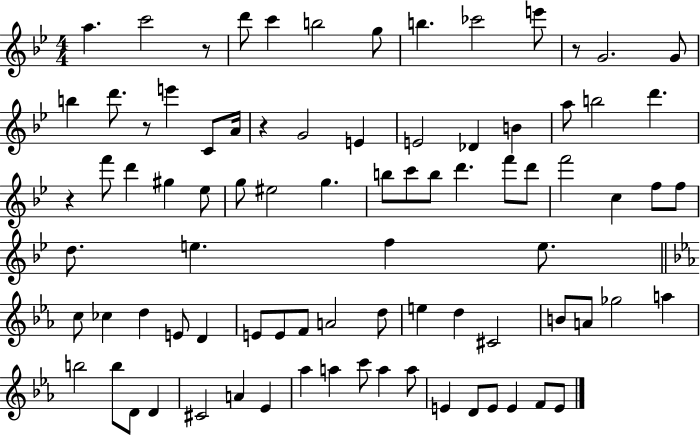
{
  \clef treble
  \numericTimeSignature
  \time 4/4
  \key bes \major
  a''4. c'''2 r8 | d'''8 c'''4 b''2 g''8 | b''4. ces'''2 e'''8 | r8 g'2. g'8 | \break b''4 d'''8. r8 e'''4 c'8 a'16 | r4 g'2 e'4 | e'2 des'4 b'4 | a''8 b''2 d'''4. | \break r4 f'''8 d'''4 gis''4 ees''8 | g''8 eis''2 g''4. | b''8 c'''8 b''8 d'''4. f'''8 d'''8 | f'''2 c''4 f''8 f''8 | \break d''8. e''4. f''4 e''8. | \bar "||" \break \key ees \major c''8 ces''4 d''4 e'8 d'4 | e'8 e'8 f'8 a'2 d''8 | e''4 d''4 cis'2 | b'8 a'8 ges''2 a''4 | \break b''2 b''8 d'8 d'4 | cis'2 a'4 ees'4 | aes''4 a''4 c'''8 a''4 a''8 | e'4 d'8 e'8 e'4 f'8 e'8 | \break \bar "|."
}